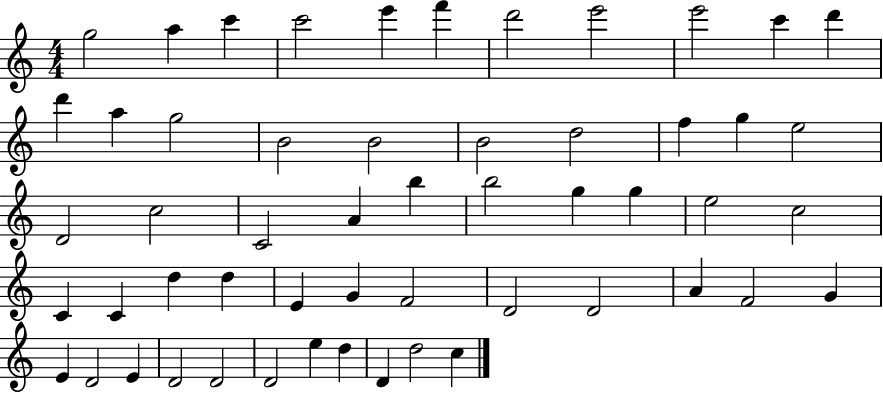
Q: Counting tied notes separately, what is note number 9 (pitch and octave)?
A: E6